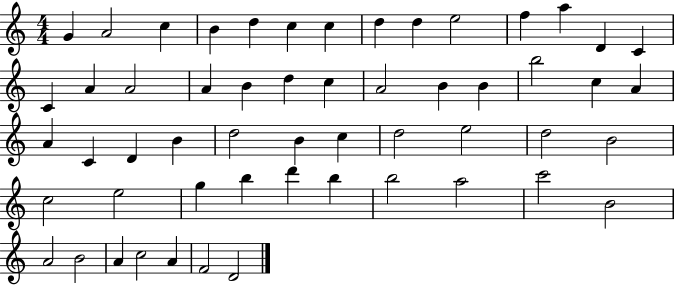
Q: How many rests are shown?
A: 0